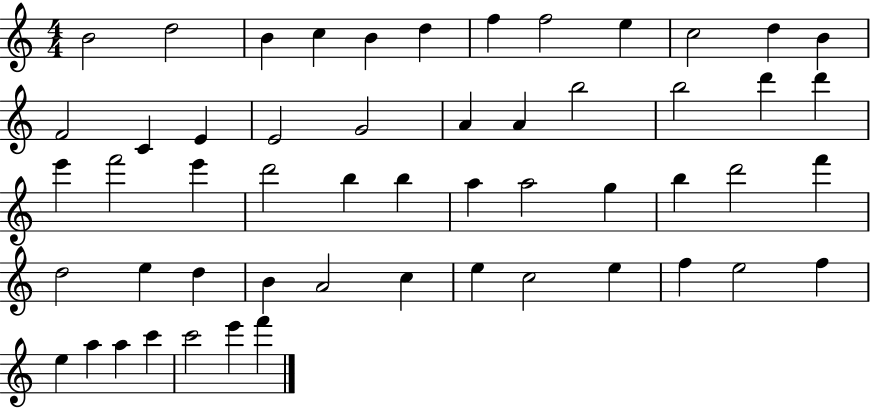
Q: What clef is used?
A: treble